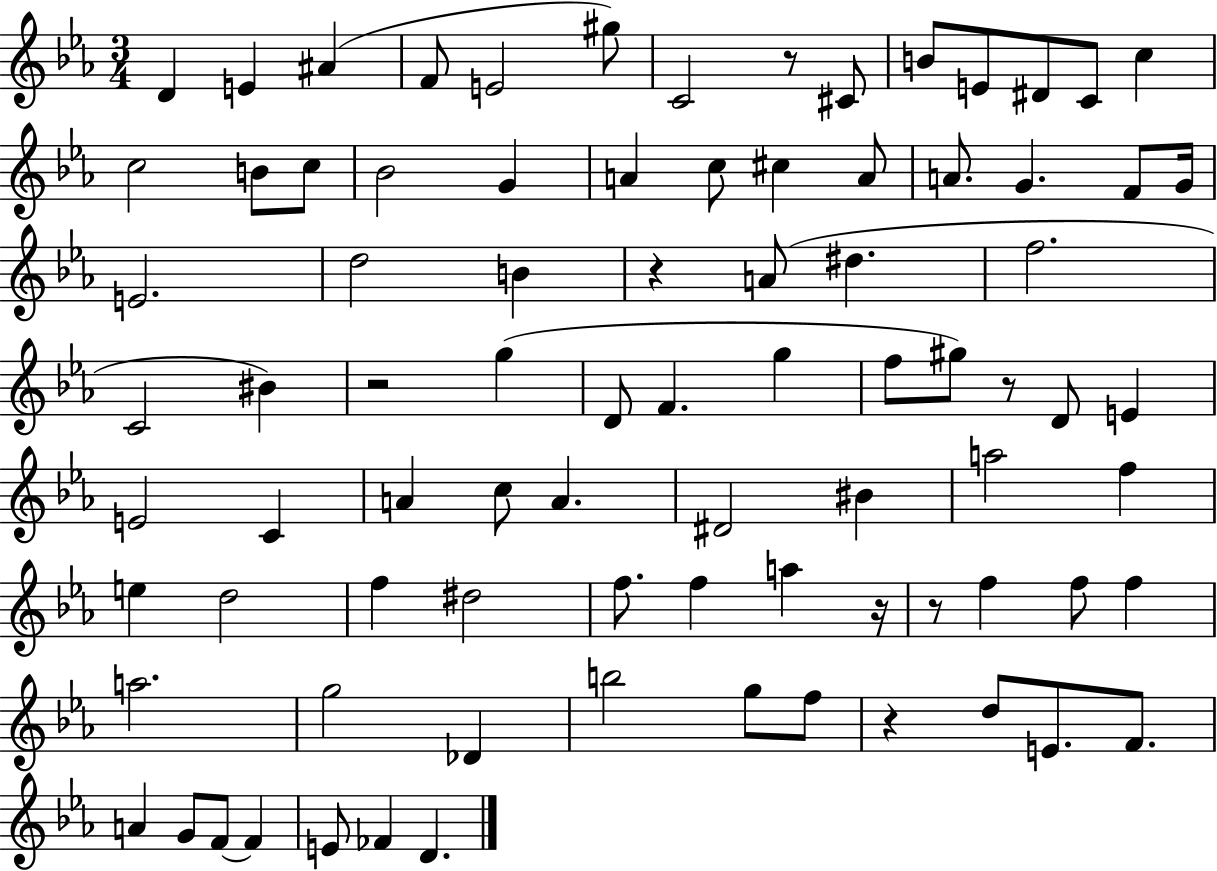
D4/q E4/q A#4/q F4/e E4/h G#5/e C4/h R/e C#4/e B4/e E4/e D#4/e C4/e C5/q C5/h B4/e C5/e Bb4/h G4/q A4/q C5/e C#5/q A4/e A4/e. G4/q. F4/e G4/s E4/h. D5/h B4/q R/q A4/e D#5/q. F5/h. C4/h B#4/q R/h G5/q D4/e F4/q. G5/q F5/e G#5/e R/e D4/e E4/q E4/h C4/q A4/q C5/e A4/q. D#4/h B#4/q A5/h F5/q E5/q D5/h F5/q D#5/h F5/e. F5/q A5/q R/s R/e F5/q F5/e F5/q A5/h. G5/h Db4/q B5/h G5/e F5/e R/q D5/e E4/e. F4/e. A4/q G4/e F4/e F4/q E4/e Fb4/q D4/q.